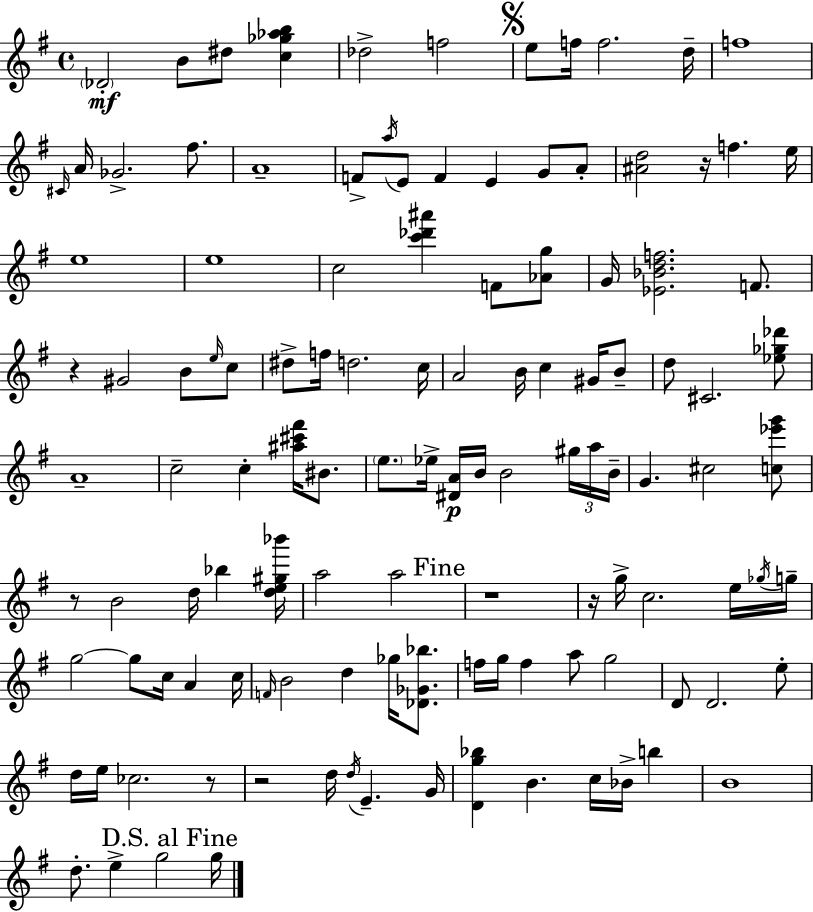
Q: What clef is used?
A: treble